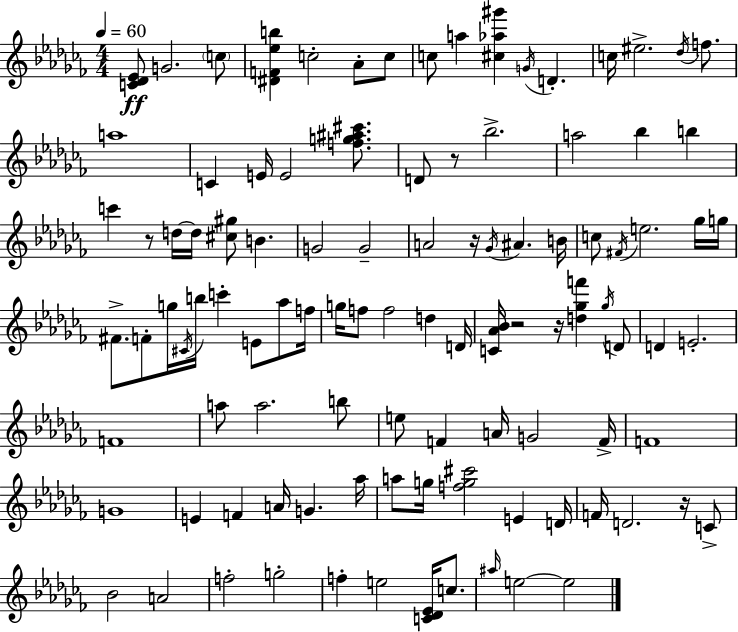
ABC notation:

X:1
T:
M:4/4
L:1/8
Q:1/4=60
K:Abm
!ff![=CDE] =G6 =c | [^D=Fe=b]2 .=c4 .A =c | =c =a2 [^c_a^g']2 {/=G/2} .=D3 | =c/2 !accent!^e6 {/d/2} =f3/2 |
=a8 | =C2 =E/2 =E4 [=f=g^a^c']3/2 | =D z !accent!b6 | =a4 b2 =b2 |
=c'2 z =d/2- =d/2 [^c^g] =B3 | =G4 !tenuto!=G4 | =A4 z/2 {/G/2} ^A3 =B/2 | =c {/^F/2} =e6 g/2 =g/2 |
!accent!^F3/2 .=F =g/2 {/^C/2} =b/2 .=c'2 =E a =f/2 | =g/2 =f =f4 =d2 =D/2 | [=CAB]/2 z4 z/2 [=dg=f']2 {/g/2} =D | =D2 .=E6 |
=F8 | =a =a6 =b | =e =F2 =A/2 =G4 !accent!=F/2 | =F8 |
=G8 | =E2 =F2 =A/2 =G3 _a/2 | =a =g/2 [=f=g^c']4 =E2 =D/2 | =F/2 =D6 z/2 !accent!=C |
B4 =A4 | .=f4 .=g4 | .=f2 =e4 [=CD_E]/2 =c3/2 | {^a/2} =e4- =e4 |]